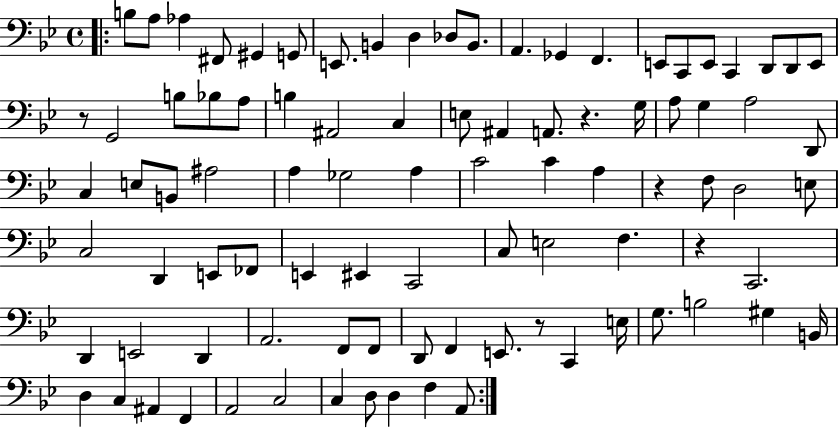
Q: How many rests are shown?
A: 5